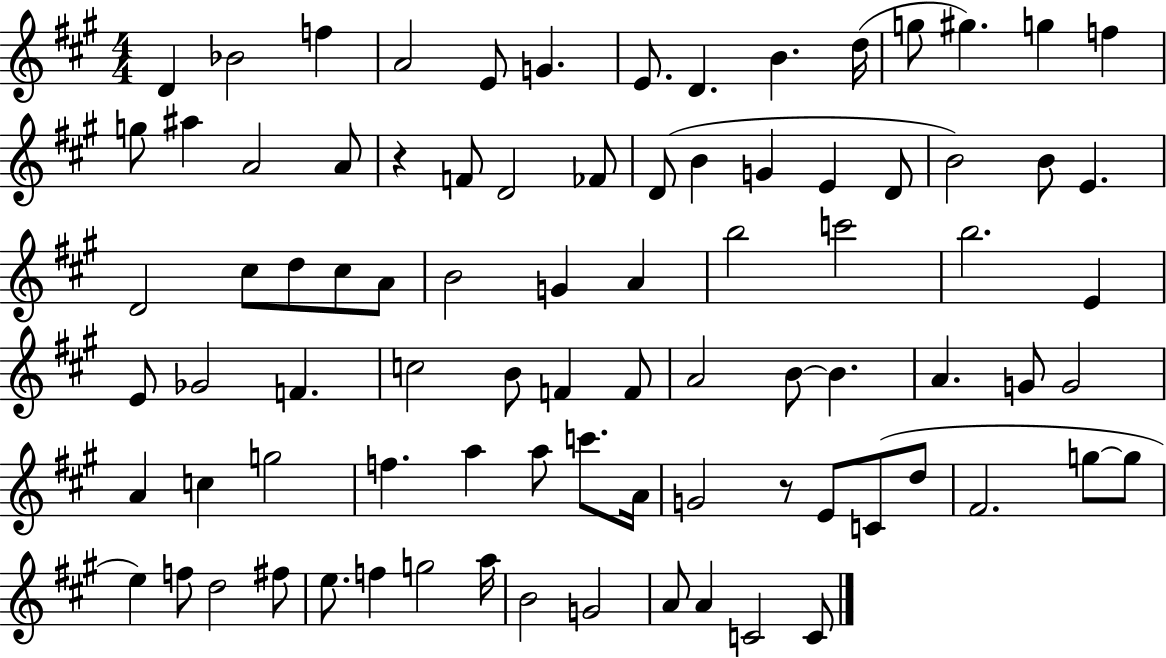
X:1
T:
M:4/4
L:1/8
K:A
D2 _B4 =f2 | A4 E =G3 | E3/2 D3 B3 (d/2 | =g ^g3) =g2 =f2 |
=g ^a2 =A4 =A | z2 =F D4 _F | (D B2 =G2 E2 D | B4) B E3 |
D4 c d c A | B4 =G2 A2 | b4 =c'4 | b6 E2 |
E _G4 =F3 | =c4 B =F2 =F | A4 B- B3 | A3 =G =G4 |
A2 =c2 =g4 | =f3 a2 a =c'3/2 A/2 | =G4 z E (=C d | F6 =g- =g |
e2) =f d4 ^f | e3/2 =f2 =g4 a/2 | B4 =G4 | A A2 =C4 =C |]